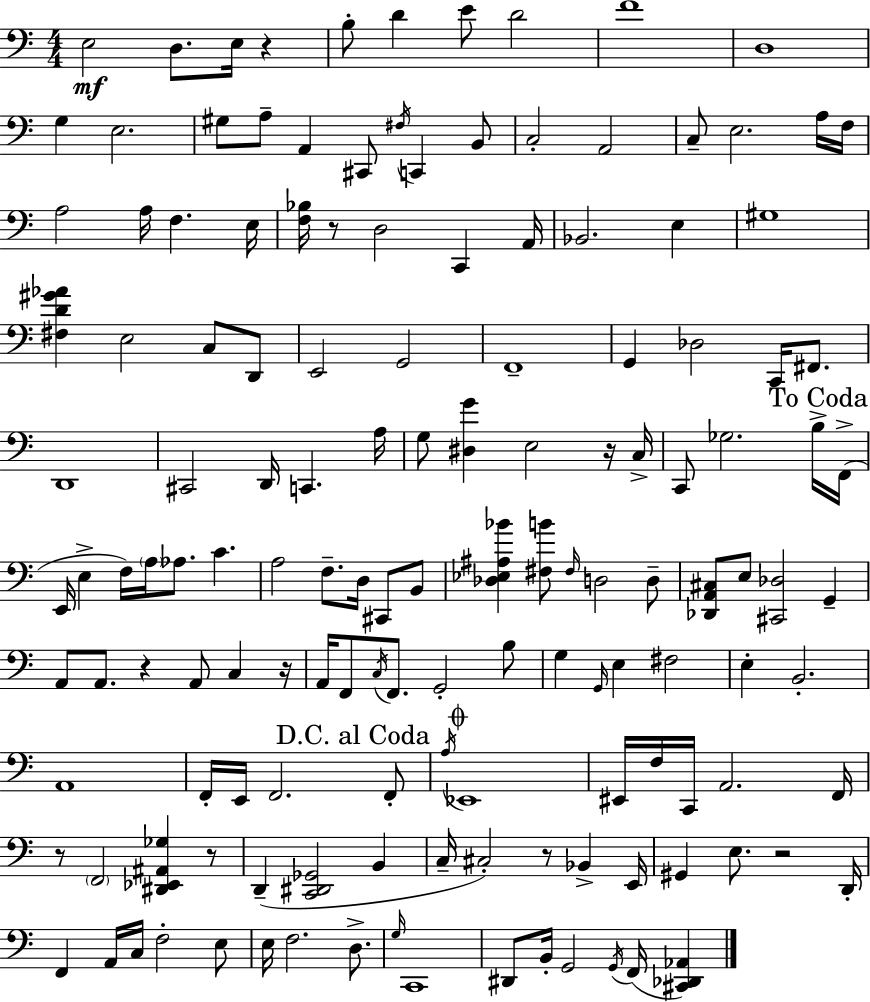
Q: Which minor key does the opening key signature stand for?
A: A minor